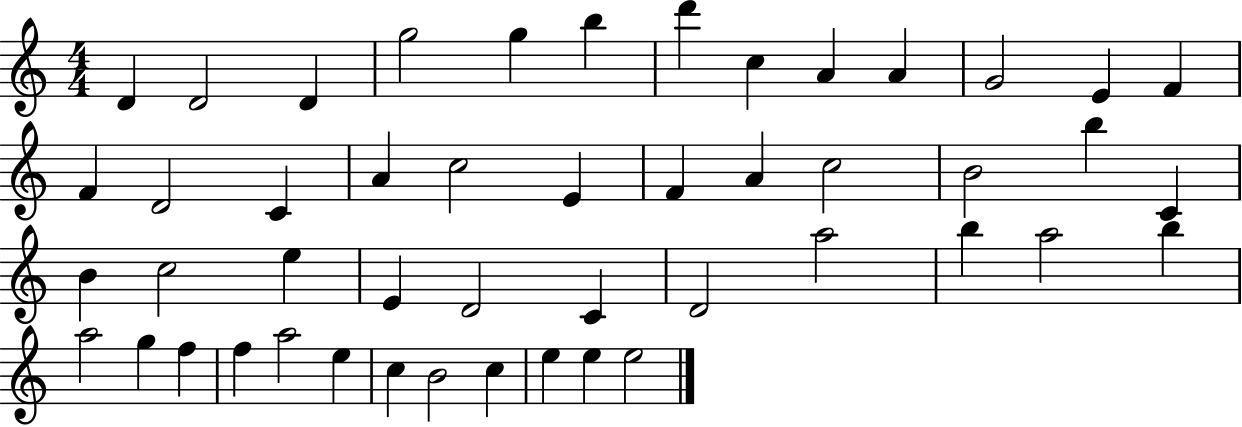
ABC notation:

X:1
T:
M:4/4
L:1/8
K:C
D2 D4 D2 | g4 g2 b2 | d'2 c2 A2 A2 | G4 E2 F2 |
F2 D4 C2 | A2 c4 E2 | F2 A2 c4 | B4 b2 C2 |
B2 c4 e2 | E2 D4 C2 | D4 a4 | b2 a4 b2 |
a4 g2 f2 | f2 a4 e2 | c2 B4 c2 | e2 e2 e4 |]